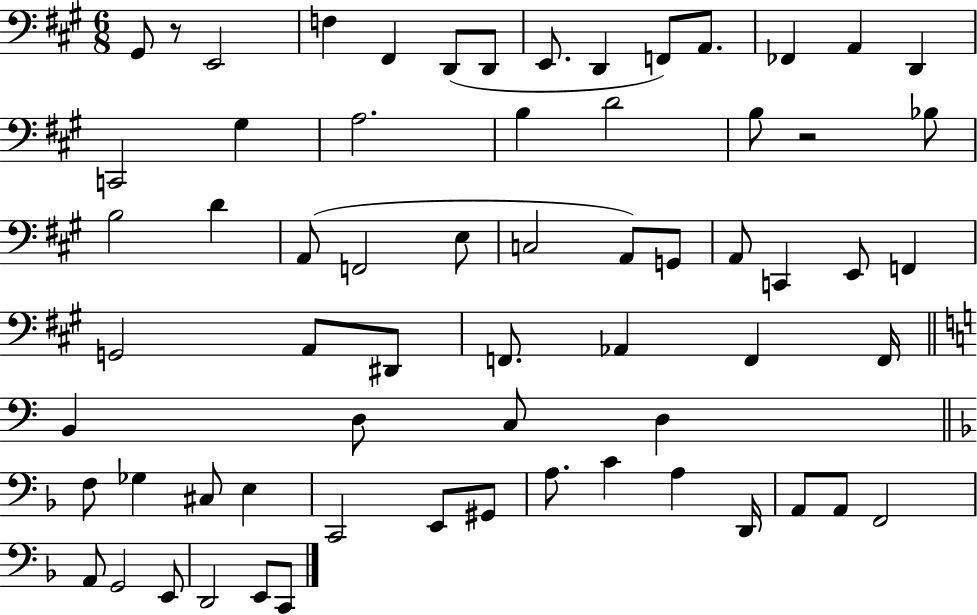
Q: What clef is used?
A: bass